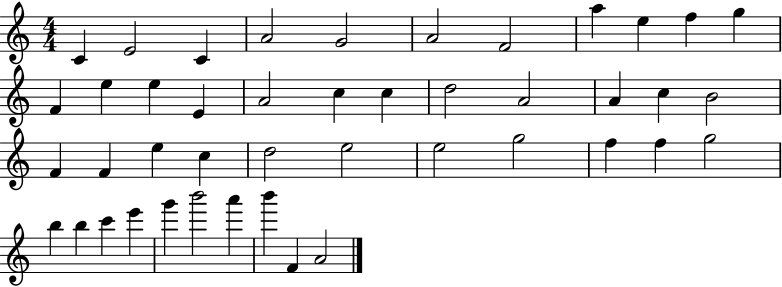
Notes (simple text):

C4/q E4/h C4/q A4/h G4/h A4/h F4/h A5/q E5/q F5/q G5/q F4/q E5/q E5/q E4/q A4/h C5/q C5/q D5/h A4/h A4/q C5/q B4/h F4/q F4/q E5/q C5/q D5/h E5/h E5/h G5/h F5/q F5/q G5/h B5/q B5/q C6/q E6/q G6/q B6/h A6/q B6/q F4/q A4/h